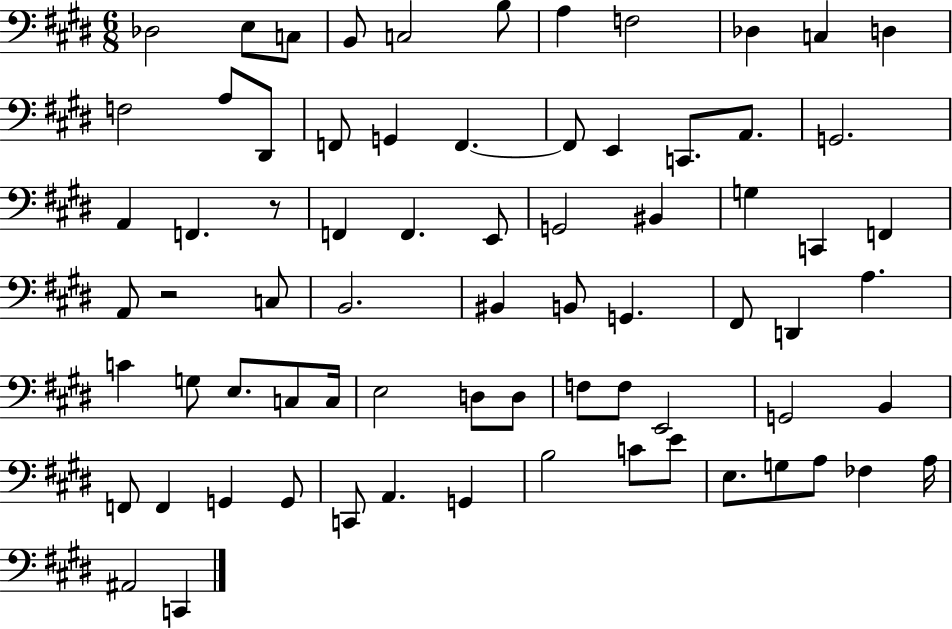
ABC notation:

X:1
T:
M:6/8
L:1/8
K:E clef=bass
_D,4 E, =C, | B,, =C,4 B, | A,2 =F,4 | _D,2 =C,2 =D,2 |
=F,4 A, D,, | =F,, =G,,2 =F,,3- | =F,, E,,2 =C,,3/2 A,,3/2 | =G,,6 |
A,,2 =F,,3 z | =F,,2 =F,,3 E,, | =G,,4 ^B,,2 | =G,2 =C,,2 =F,,2 |
A,, z4 =C, | B,,6 | ^B,,2 =B,, =G,,3 | F,, =D,,2 A,3 |
=C2 =G, E,3/2 =C, =C,/2 | E,4 =D, =D, | =F, =F, E,,4 | =G,,4 B,,2 |
=F,, =F,,2 =G,,2 =G,, | =C,, A,,3 =G,,2 | B,4 =C E | E,3/2 =G, A, _F,2 A,/2 |
^A,,4 =C,,2 |]